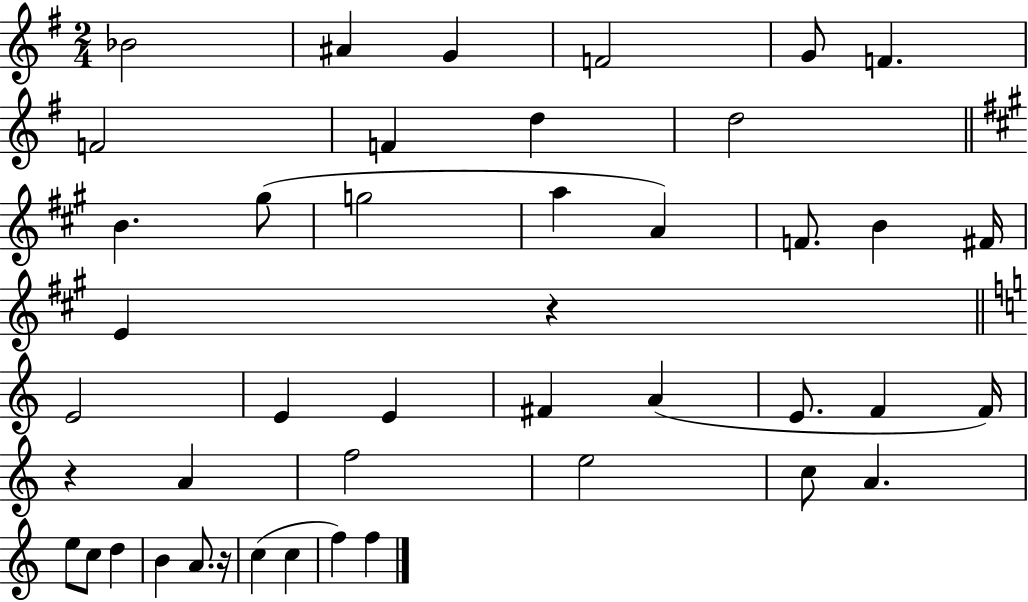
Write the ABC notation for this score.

X:1
T:
M:2/4
L:1/8
K:G
_B4 | ^A2 G2 | =F4 | G =F3 |
=F4 | =F2 d2 | d4 ||
K:A
B3 (g | =g4 | a2 A2) | =F3/2 B2 ^F/2 |
E2 z2 ||
K:C
E4 | E2 E2 | ^F2 (A2 | E3/2 F2 F/2) |
z2 A2 | f4 | e4 | c A3 |
e c d2 | B2 A3/2 z/2 | (c2 c2 | f2) f2 |]